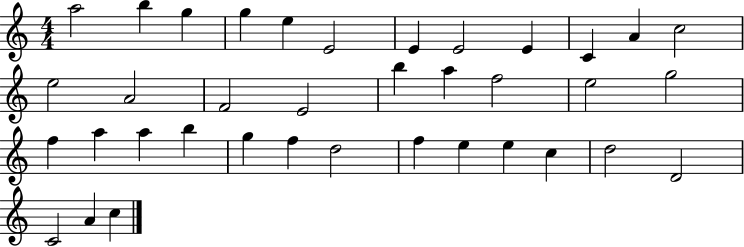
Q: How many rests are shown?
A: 0